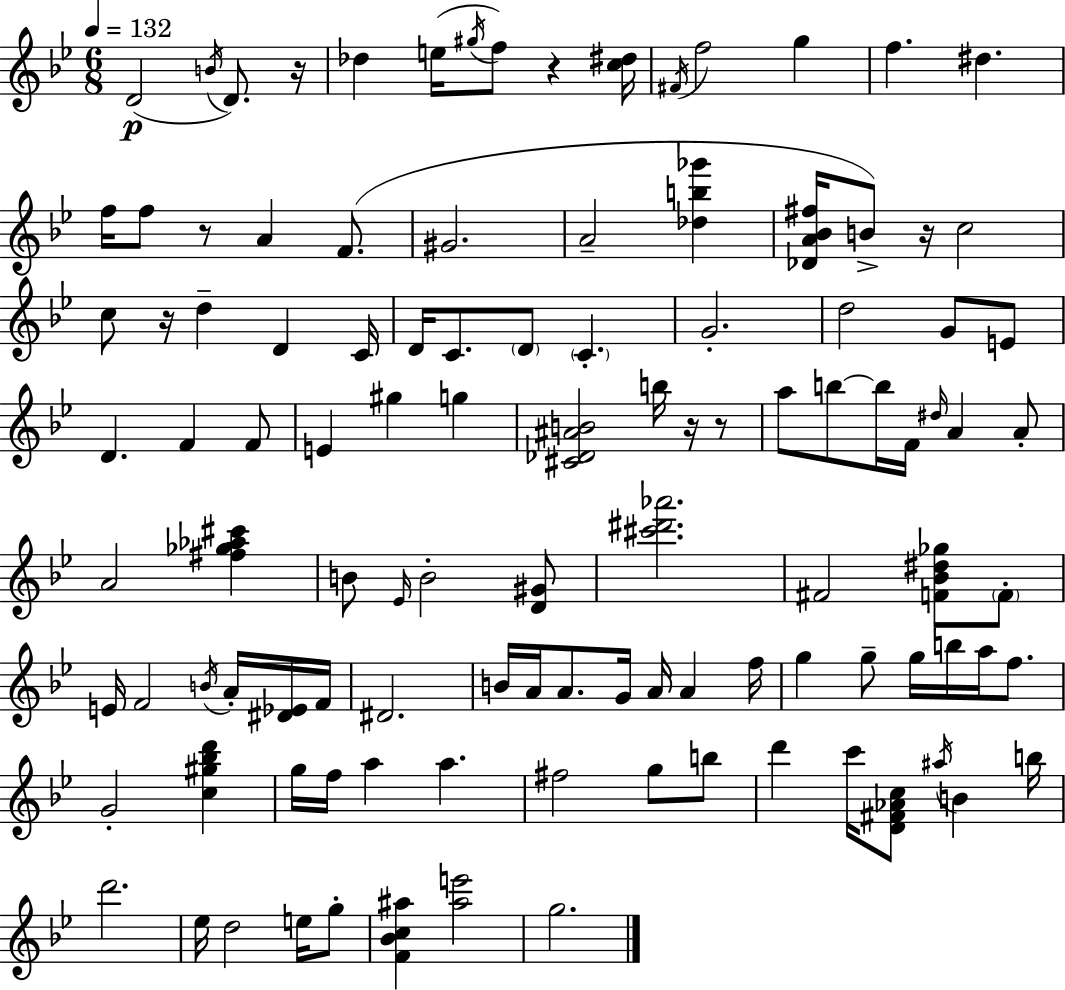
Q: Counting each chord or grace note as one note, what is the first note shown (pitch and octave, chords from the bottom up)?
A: D4